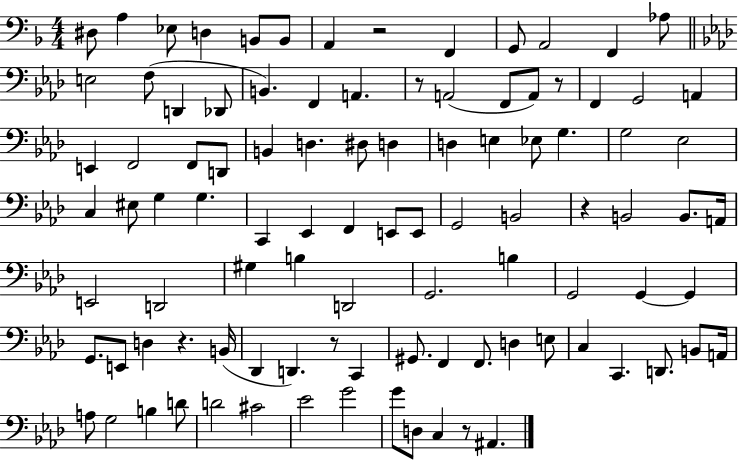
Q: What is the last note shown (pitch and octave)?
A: A#2